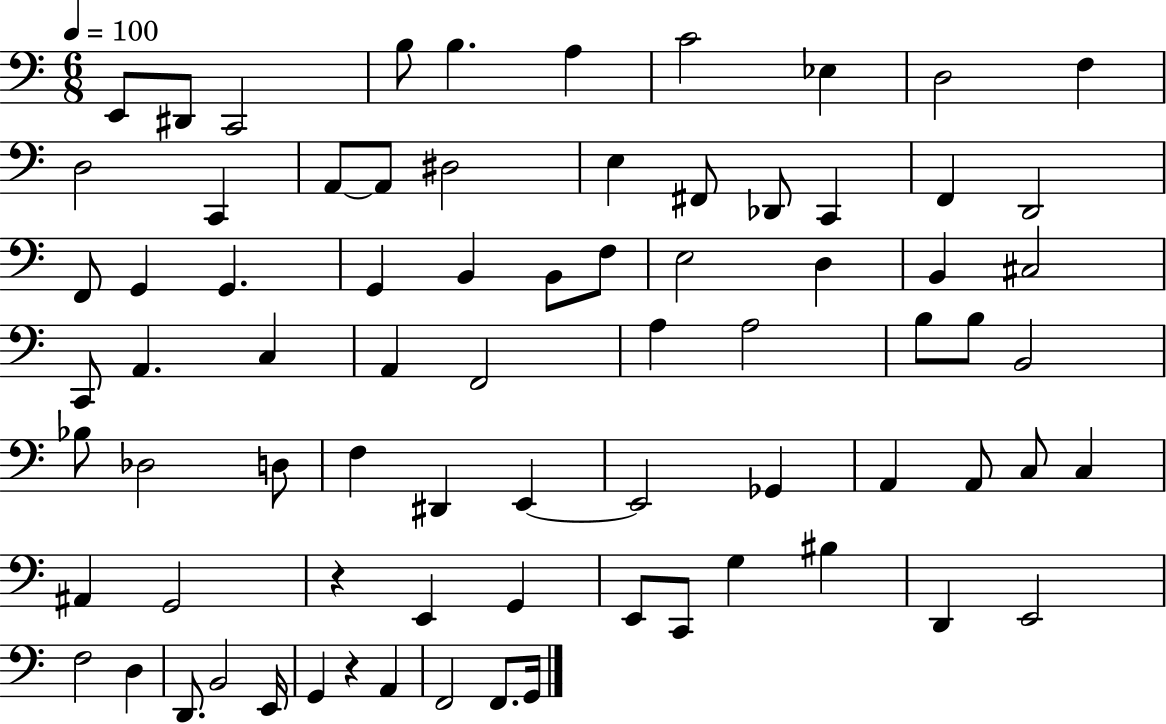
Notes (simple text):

E2/e D#2/e C2/h B3/e B3/q. A3/q C4/h Eb3/q D3/h F3/q D3/h C2/q A2/e A2/e D#3/h E3/q F#2/e Db2/e C2/q F2/q D2/h F2/e G2/q G2/q. G2/q B2/q B2/e F3/e E3/h D3/q B2/q C#3/h C2/e A2/q. C3/q A2/q F2/h A3/q A3/h B3/e B3/e B2/h Bb3/e Db3/h D3/e F3/q D#2/q E2/q E2/h Gb2/q A2/q A2/e C3/e C3/q A#2/q G2/h R/q E2/q G2/q E2/e C2/e G3/q B#3/q D2/q E2/h F3/h D3/q D2/e. B2/h E2/s G2/q R/q A2/q F2/h F2/e. G2/s